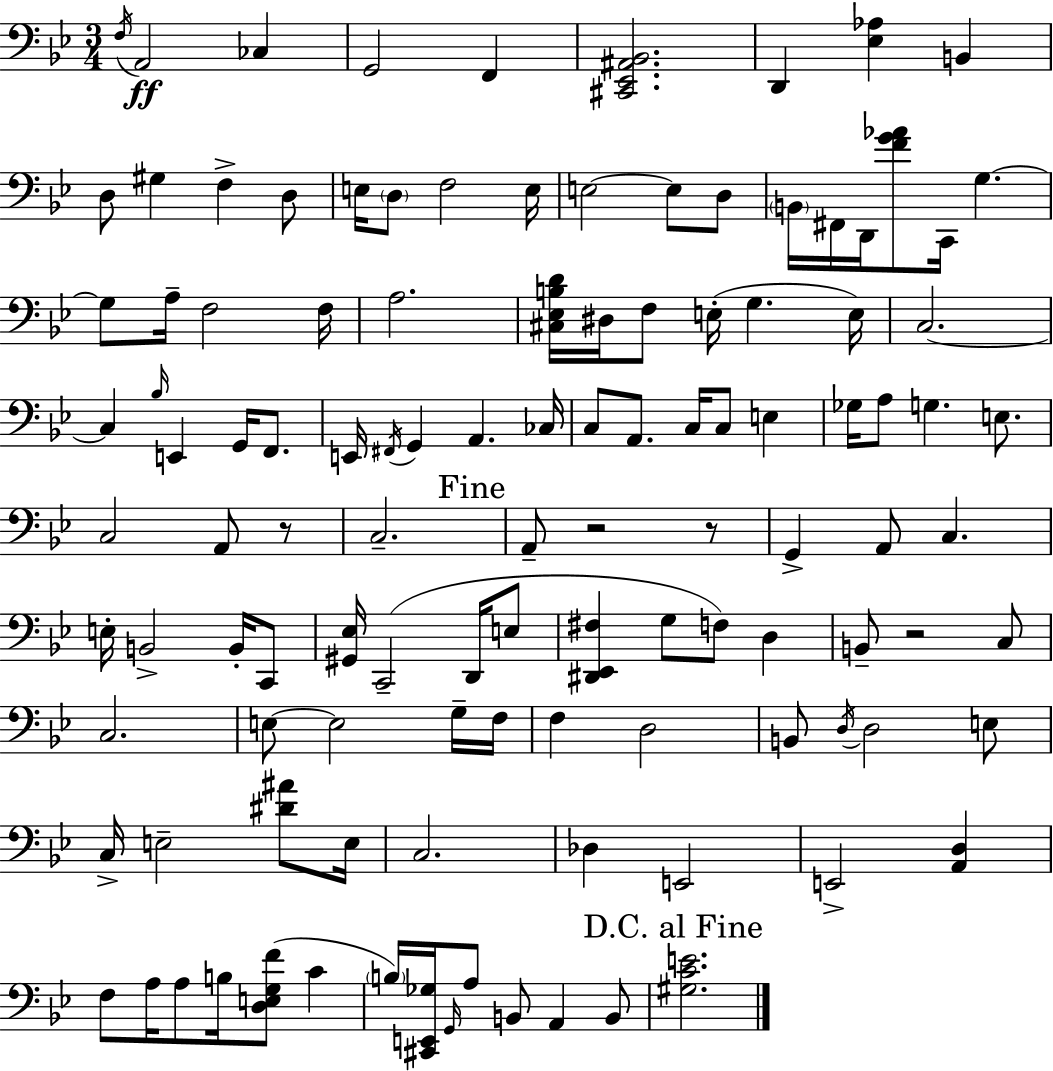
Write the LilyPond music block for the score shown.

{
  \clef bass
  \numericTimeSignature
  \time 3/4
  \key g \minor
  \acciaccatura { f16 }\ff a,2 ces4 | g,2 f,4 | <cis, ees, ais, bes,>2. | d,4 <ees aes>4 b,4 | \break d8 gis4 f4-> d8 | e16 \parenthesize d8 f2 e16 | e2~ e8 d8 | \parenthesize b,16 fis,16 d,16 <f' g' aes'>8 c,16 g4.~ | \break g8 a16-- f2 f16 | a2. | <cis ees b d'>16 dis16 f8 e16-.( g4. e16) | c2.~ | \break c4 \grace { bes16 } e,4 g,16 f,8. | e,16 \acciaccatura { fis,16 } g,4 a,4. ces16 | c8 a,8. c16 c8 e4 | ges16 a8 g4. e8. | \break c2 a,8 r8 | c2.-- | \once \override Score.RehearsalMark.break-visibility = #begin-of-line-invisible \once \override Score.RehearsalMark.self-alignment-X = #RIGHT \mark "Fine" a,8-- r2 r8 | g,4-> a,8 c4. | \break e16-. b,2-> b,16-. c,8 | <gis, ees>16 c,2--( d,16 e8 | <dis, ees, fis>4 g8 f8) d4 | b,8-- r2 c8 | \break c2. | e8~ e2 g16-- f16 | f4 d2 | b,8 \acciaccatura { d16 } d2 e8 | \break c16-> e2-- <dis' ais'>8 e16 | c2. | des4 e,2 | e,2-> <a, d>4 | \break f8 a16 a8 b16 <d e g f'>8( c'4 | \parenthesize b16) <cis, e, ges>16 \grace { g,16 } a8 b,8 a,4 b,8 | <gis c' e'>2. | \once \override Score.RehearsalMark.break-visibility = #begin-of-line-invisible \once \override Score.RehearsalMark.self-alignment-X = #RIGHT \mark "D.C. al Fine" \bar "|."
}